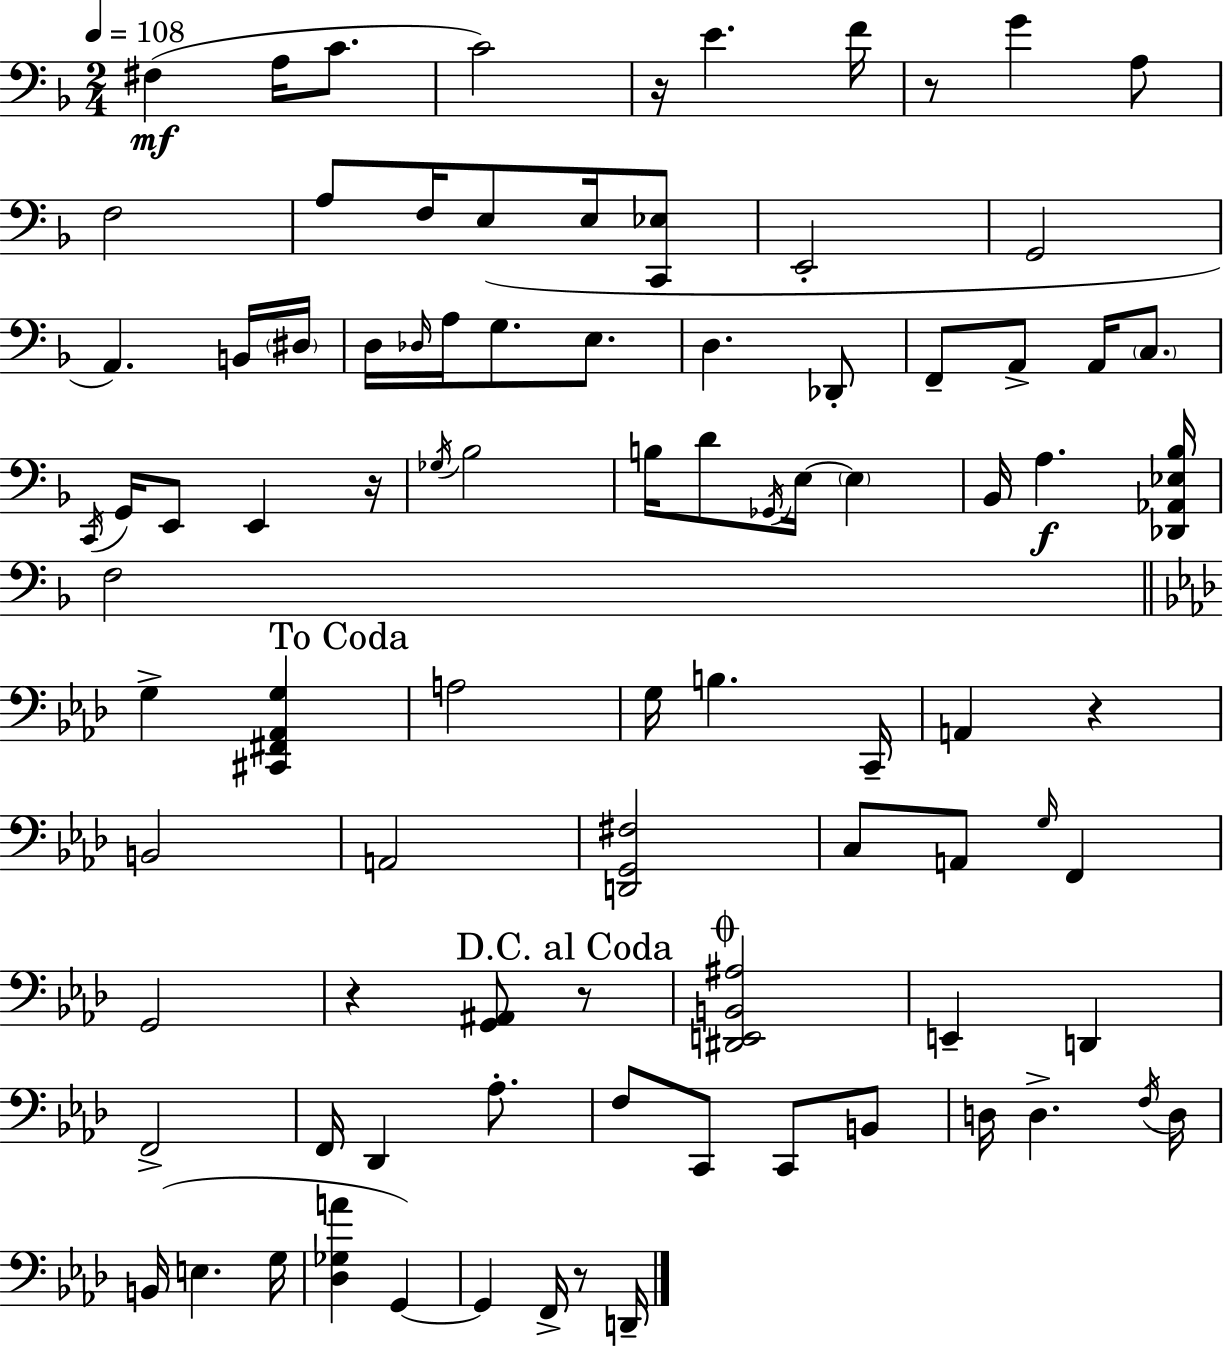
X:1
T:
M:2/4
L:1/8
Q:1/4=108
K:Dm clef=bass
(!mf!^F,2 A,/2 C3/2 | C4) | z/2 E3 F/2 | z G2 A, |
F,4 | A, F,/2 (E, E,/2 [C,,_E,] | .E,,4 | G,,4 |
A,,3) =B,,/2 ^D,/2 | D,/2 {_D,/2} A,/2 G,3/2 E,3/2 | D,3 ._D,, | !tenuto!F,, !accent!A,, A,,/2 C,3/2 |
{/C,,/2} G,,/2 E,, E,,2 z/2 | {/_G,/2} B,4 | =B,/2 D {/_G,,/2} E,/2- E,2 | B,,/2 !f!A,3 [_D,,_A,,_E,B,]/2 |
F,4 ||
K:Ab clef=bass
!accent!G,2 [^C,,^F,,A,,G,]2 "^To Coda"| =A,4 | G,/2 =B,3 !tenuto!C,,/2 | =A,,2 z2 |
=B,,4 | =A,,4 | [=D,,G,,^F,]4 | C, =A,, {G,/2} F,,2 |
G,,4 | z2 [G,,^A,,] z "^D.C. al Coda"| !coda![^D,,=E,,=B,,^A,]4 | !tenuto!=E,,2 =D,,2 |
!accent!F,,4 | F,,/2 D,,2 .A,3/2 | F, C,, C,, =B,, | =D,/2 !accent!=D,3 {/F,/2} =D,/2 |
(=B,,/2 =E,3 G,/2 | [D,_G,=A]2 =G,,2-) | G,,2 !accent!F,,/2 z !tenuto!=D,,/2 |]